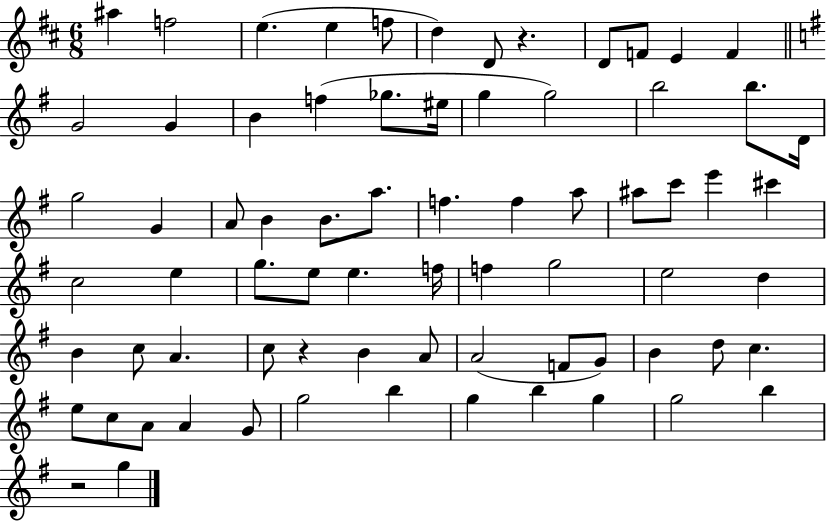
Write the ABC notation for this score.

X:1
T:
M:6/8
L:1/8
K:D
^a2 =f4 | (e3 e2 =f | d2) D z3 | D =F E2 =F2 ||
K:Em
G4 G2 | B2 (=f2 _g3/2 ^e/2 | g2 g4) | b4 b3/2 D/2 |
g4 G2 | A B2 B3/2 a3/2 | =f3 =f2 a | ^a c' e'2 ^c'2 |
c4 e2 | g3/2 e e3 =f/2 | =f2 g4 | e4 d2 |
B2 c A3 | c z2 B2 A | (A4 =F G) | B2 d c3 |
e c A A2 G | g4 b2 | g2 b2 g2 | g4 b2 |
z4 g2 |]